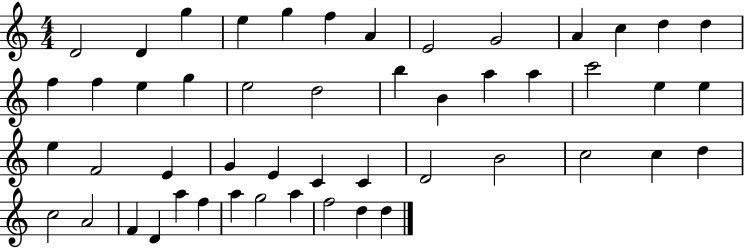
{
  \clef treble
  \numericTimeSignature
  \time 4/4
  \key c \major
  d'2 d'4 g''4 | e''4 g''4 f''4 a'4 | e'2 g'2 | a'4 c''4 d''4 d''4 | \break f''4 f''4 e''4 g''4 | e''2 d''2 | b''4 b'4 a''4 a''4 | c'''2 e''4 e''4 | \break e''4 f'2 e'4 | g'4 e'4 c'4 c'4 | d'2 b'2 | c''2 c''4 d''4 | \break c''2 a'2 | f'4 d'4 a''4 f''4 | a''4 g''2 a''4 | f''2 d''4 d''4 | \break \bar "|."
}